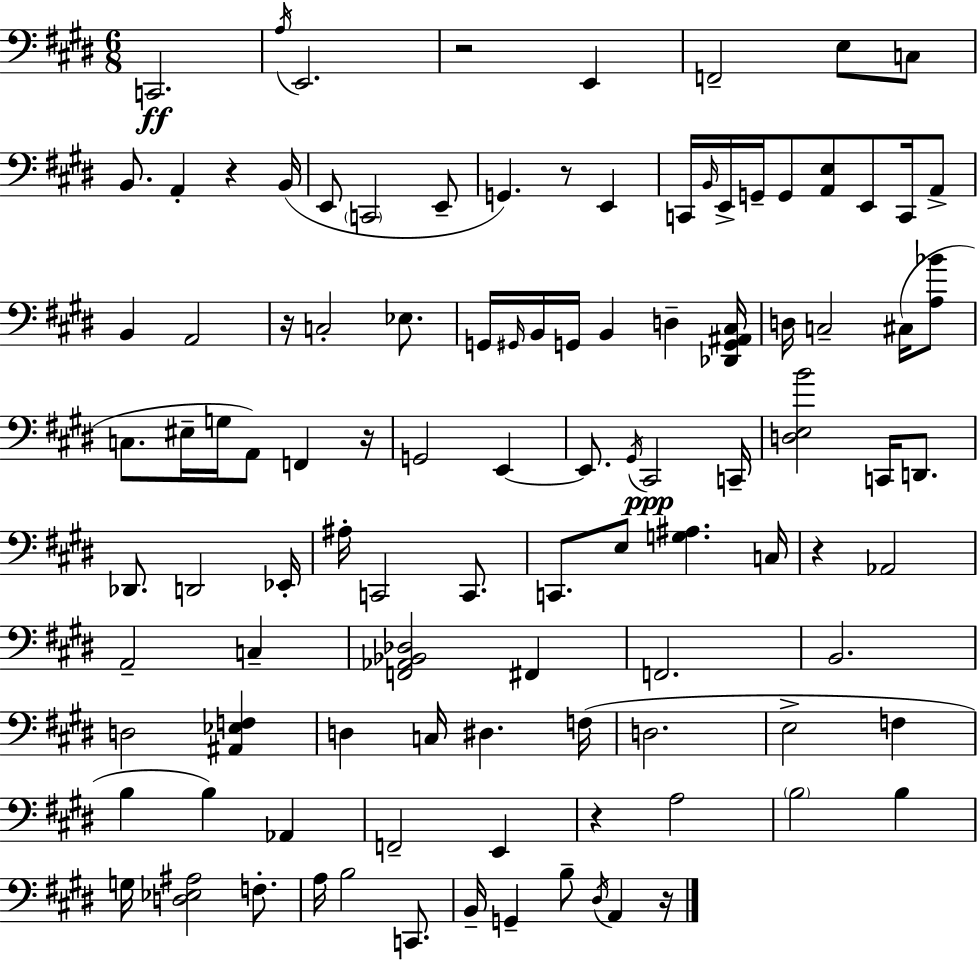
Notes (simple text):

C2/h. {A3/s} E2/h. R/h E2/q F2/h E3/e C3/e B2/e. A2/q R/q B2/s E2/e C2/h E2/e G2/q. R/e E2/q C2/s {B2/s} E2/s G2/s G2/e [A2,E3]/e E2/e C2/s A2/e B2/q A2/h R/s C3/h Eb3/e. G2/s {G#2/s} B2/s G2/s B2/q D3/q [Db2,G2,A#2,C#3]/s D3/s C3/h C#3/s [A3,Bb4]/e C3/e. E#3/s G3/s A2/e F2/q R/s G2/h E2/q E2/e. {G#2/s} C#2/h C2/s [D3,E3,B4]/h C2/s D2/e. Db2/e. D2/h Eb2/s A#3/s C2/h C2/e. C2/e. E3/e [G3,A#3]/q. C3/s R/q Ab2/h A2/h C3/q [F2,Ab2,Bb2,Db3]/h F#2/q F2/h. B2/h. D3/h [A#2,Eb3,F3]/q D3/q C3/s D#3/q. F3/s D3/h. E3/h F3/q B3/q B3/q Ab2/q F2/h E2/q R/q A3/h B3/h B3/q G3/s [D3,Eb3,A#3]/h F3/e. A3/s B3/h C2/e. B2/s G2/q B3/e {D#3/s} A2/q R/s